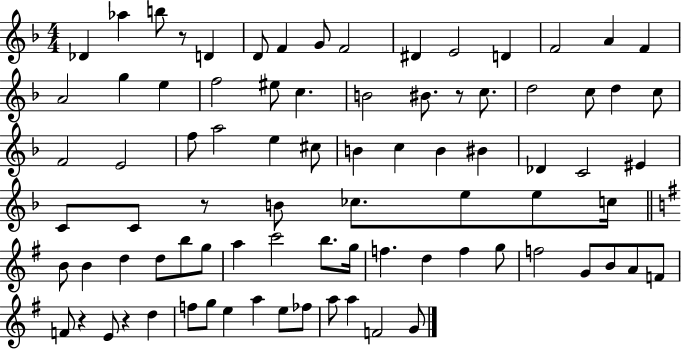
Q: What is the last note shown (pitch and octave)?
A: G4